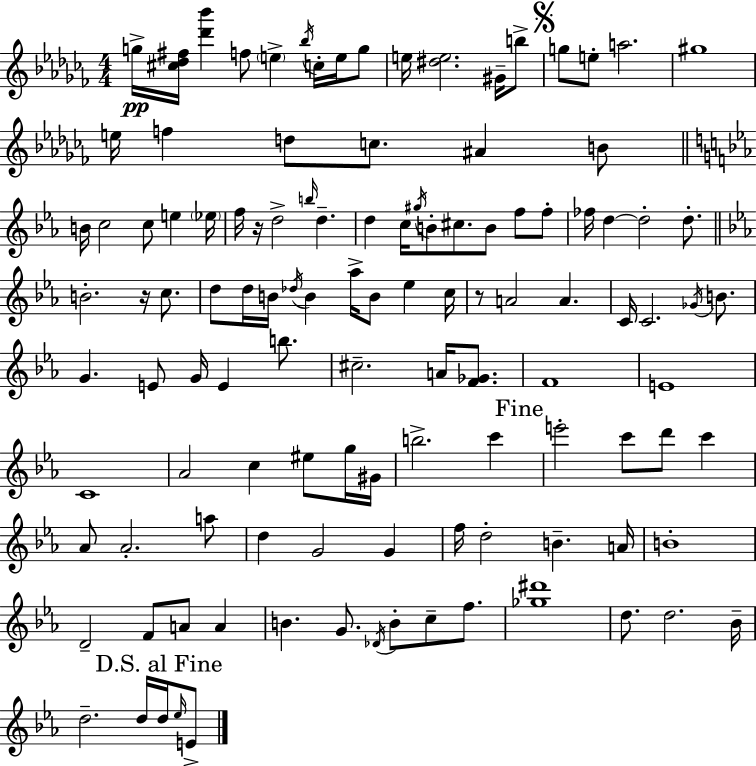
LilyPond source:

{
  \clef treble
  \numericTimeSignature
  \time 4/4
  \key aes \minor
  g''16->\pp <cis'' des'' fis''>16 <des''' bes'''>4 f''8 \parenthesize e''4-> \acciaccatura { bes''16 } c''16-. e''16 g''8 | e''16 <dis'' e''>2. gis'16-- b''8-> | \mark \markup { \musicglyph "scripts.segno" } g''8 e''8-. a''2. | gis''1 | \break e''16 f''4 d''8 c''8. ais'4 b'8 | \bar "||" \break \key c \minor b'16 c''2 c''8 e''4 \parenthesize ees''16 | f''16 r16 d''2-> \grace { b''16 } d''4.-- | d''4 c''16 \acciaccatura { gis''16 } b'8-. cis''8. b'8 f''8 f''8-. | fes''16 d''4~ d''2-. d''8.-. | \break \bar "||" \break \key c \minor b'2.-. r16 c''8. | d''8 d''16 b'16 \acciaccatura { des''16 } b'4 aes''16-> b'8 ees''4 c''16 | r8 a'2 a'4. | c'16 c'2. \acciaccatura { ges'16 } b'8. | \break g'4. e'8 g'16 e'4 b''8. | cis''2.-- a'16 <f' ges'>8. | f'1 | e'1 | \break c'1 | aes'2 c''4 eis''8 g''16 gis'16 | b''2.-> c'''4 | \once \override Score.RehearsalMark.break-visibility = #begin-of-line-invisible \once \override Score.RehearsalMark.self-alignment-X = #RIGHT \mark "Fine" e'''2-. c'''8 d'''8 c'''4 | \break aes'8 aes'2.-. a''8 | d''4 g'2 g'4 | f''16 d''2-. b'4.-- a'16 | b'1-. | \break d'2-- f'8 a'8 a'4 | b'4. g'8. \acciaccatura { des'16 } b'8-. c''8-- f''8. | <ges'' dis'''>1 | d''8. d''2. bes'16-- | \break d''2.-- d''16 d''16 \grace { ees''16 } e'8-> | \once \override Score.RehearsalMark.break-visibility = #begin-of-line-invisible \once \override Score.RehearsalMark.self-alignment-X = #RIGHT \mark "D.S. al Fine" \bar "|."
}